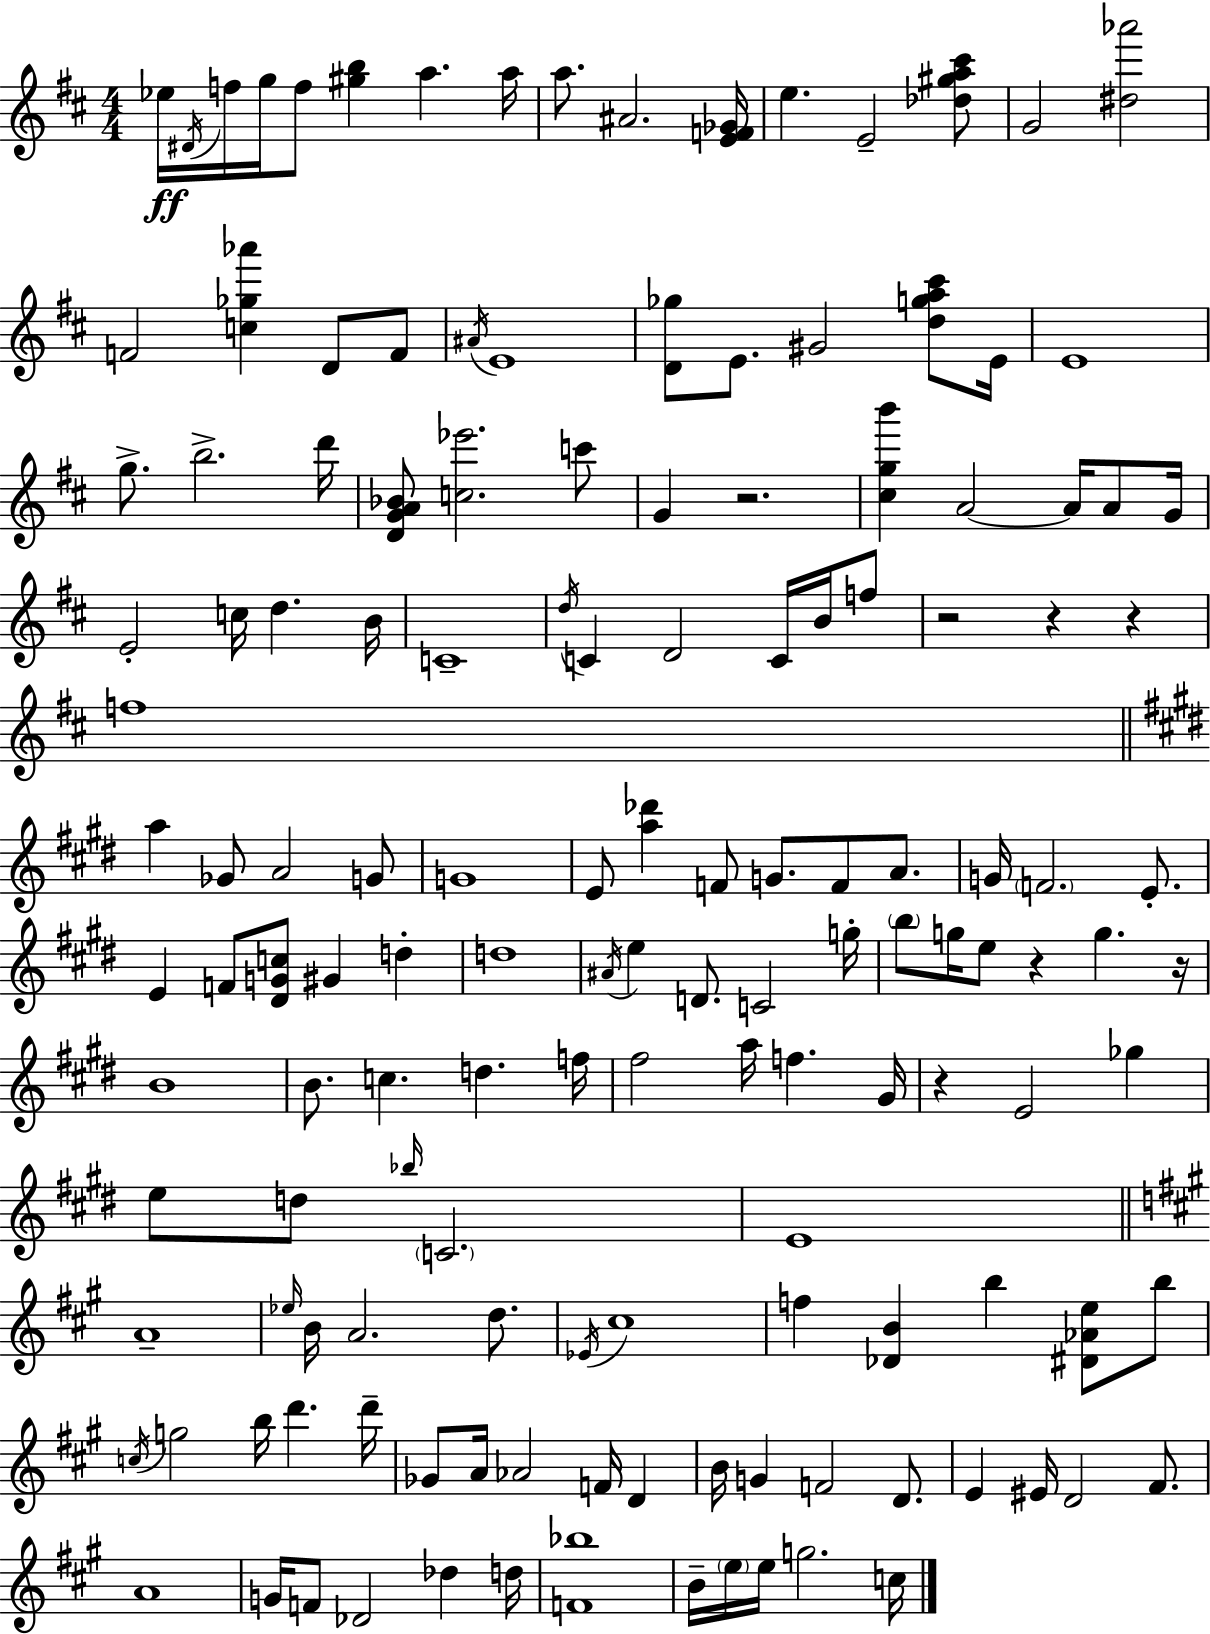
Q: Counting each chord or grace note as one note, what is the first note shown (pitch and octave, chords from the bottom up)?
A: Eb5